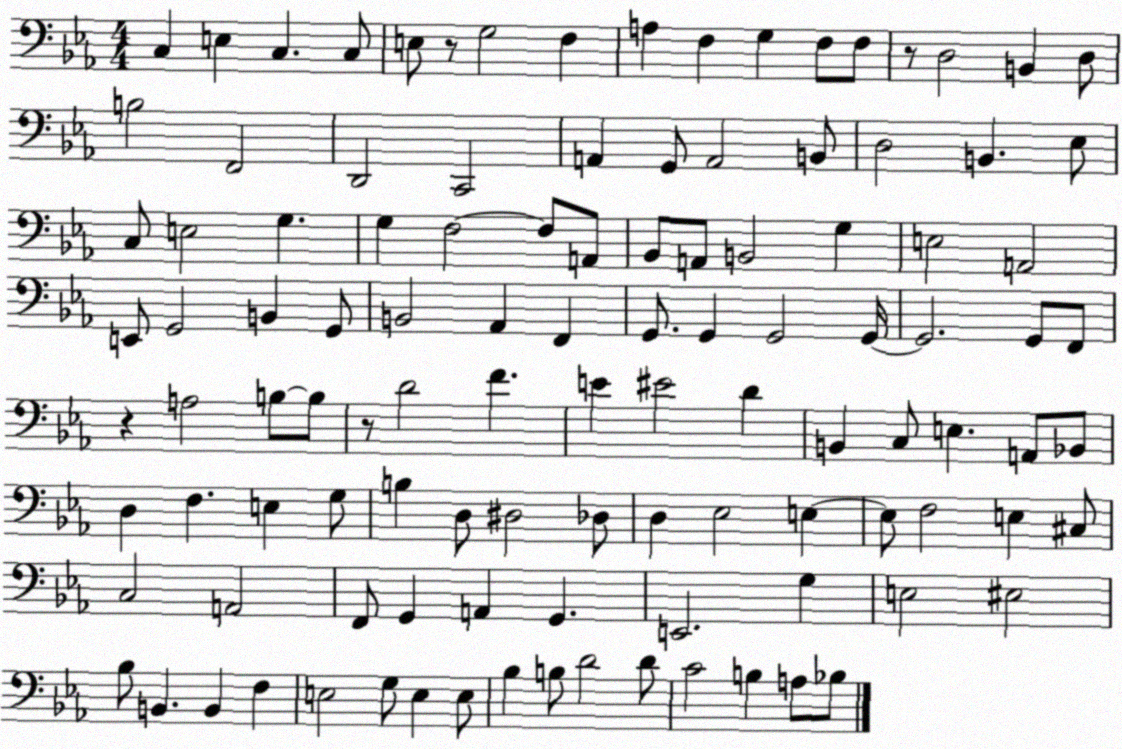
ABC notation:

X:1
T:
M:4/4
L:1/8
K:Eb clef=bass
C,2 =E,2 C,3 C, | =E, z G,4 F,2 | =A,2 F,2 G,2 F, F, | z D,4 =B,,2 D, |
=B,4 F,,4 | D,,4 C,,4 | =A,,2 G,, =A,,4 =B,, | D,4 =B,,3 E, |
C, =E,4 G,3 | G,2 F,4- F, =A,, | B,, =A,, =B,,4 G,2 | =E,4 =A,,4 |
=E,, G,,4 =B,,2 G,, | =B,,4 A,,2 F,,2 | G,,3/2 G,,2 G,,4 G,,/2- | G,,6 G,, F,, |
z2 =A,4 =B,- =B, | z D4 F3 | =E2 ^E4 D2 | =B,,2 C, =E,3 =A,, _B,, |
D,2 F,3 =E,2 G, | =B,2 D, ^D,4 _D, | D,2 E,4 =E,2- | =E, F,4 =E,2 ^C, |
C,4 =A,,4 | F,, G,,2 =A,,2 G,,3 | =E,,6 G,2 | =E,4 ^E,4 |
B, =B,,3 =B,,2 F,2 | =E,4 G, =E,2 =E, | B,2 =B, D4 D | C4 =B,2 =A, _B, |]